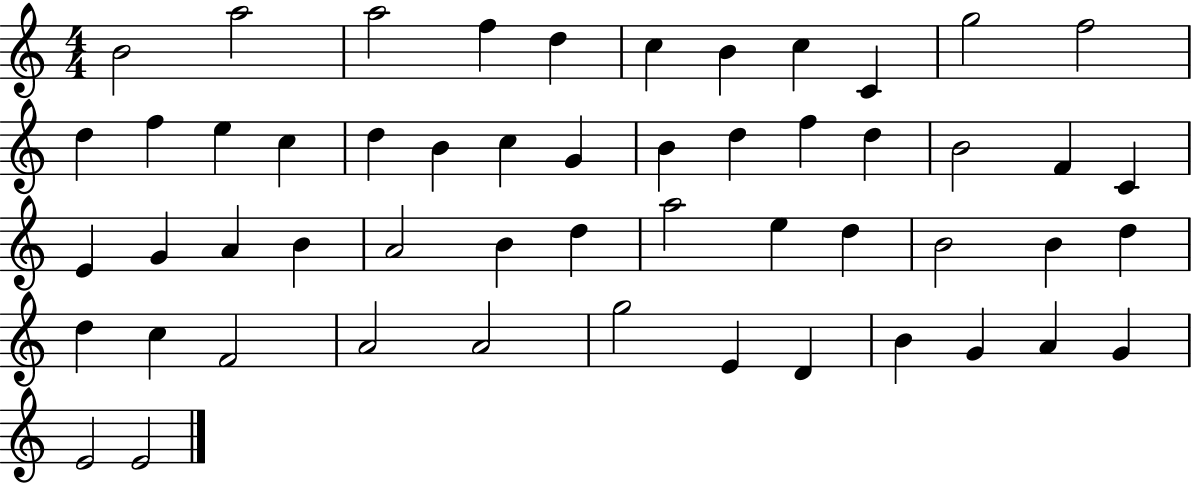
X:1
T:
M:4/4
L:1/8
K:C
B4 a4 | a4 f2 d2 | c2 B2 c2 C2 | g4 f4 |
d2 f2 e2 c2 | d2 B2 c2 G2 | B2 d2 f2 d2 | B4 F2 C2 |
E2 G2 A2 B2 | A4 B2 d2 | a4 e2 d2 | B4 B2 d2 |
d2 c2 F4 | A4 A4 | g4 E2 D2 | B2 G2 A2 G2 |
E4 E4 |]